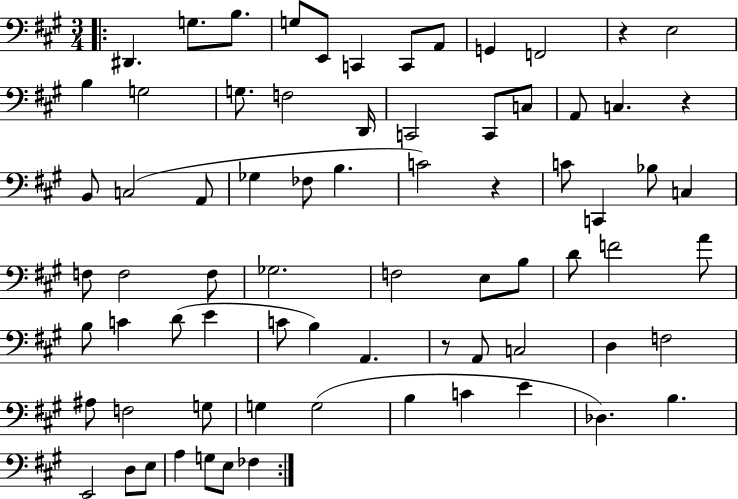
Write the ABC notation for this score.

X:1
T:
M:3/4
L:1/8
K:A clef=bass
|: ^D,,3 =G,3/2 B,3/2 | =G, E,, =C,,2 =C,, A,, | =G,,2 =F,,4 | z2 E,4 |
B,2 =G,4 | =G,3/2 =F,4 D,,/2 | =C,,4 =C,, =C, | A,, =C,3 z2 |
B,, (=C,4 A,, | _G,2 _F, B,3 | =C4) z2 | =C =C,,2 _B, =C,2 |
=F, =F,4 =F, | _G,6 | =F,4 E, B, | D =F4 A |
B, =C2 (D E2 | =C B,2) A,,3 | z A,, =C,4 | D,2 =F,4 |
^A, =F,4 =G, | =G,2 (=G,4 | B,2 =C2 E2 | _D,3) B,3 |
E,,4 D, E, | A,2 =G, E, _F,2 :|